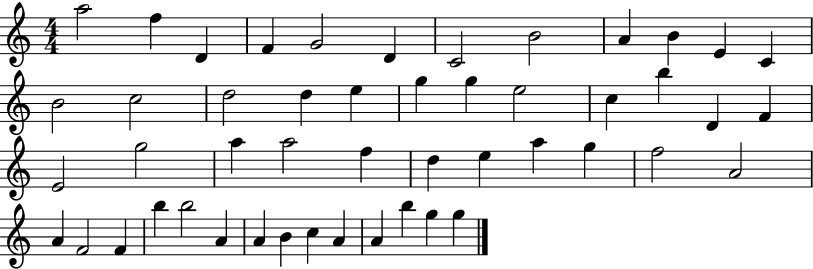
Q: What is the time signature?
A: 4/4